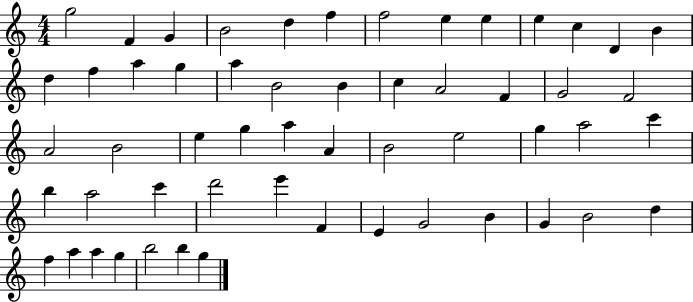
X:1
T:
M:4/4
L:1/8
K:C
g4 F2 G2 | B4 d2 f2 | f4 e2 e2 | e2 c2 D2 B2 |
d2 f2 a2 g2 | a2 B4 B2 | c2 A4 F2 | G4 F4 |
A4 B4 | e2 g2 a2 A2 | B4 e4 | g2 a4 c'2 |
b2 a4 c'2 | d'4 e'2 F2 | E2 G4 B2 | G2 B4 d2 |
f2 a2 a2 g2 | b4 b2 g2 |]